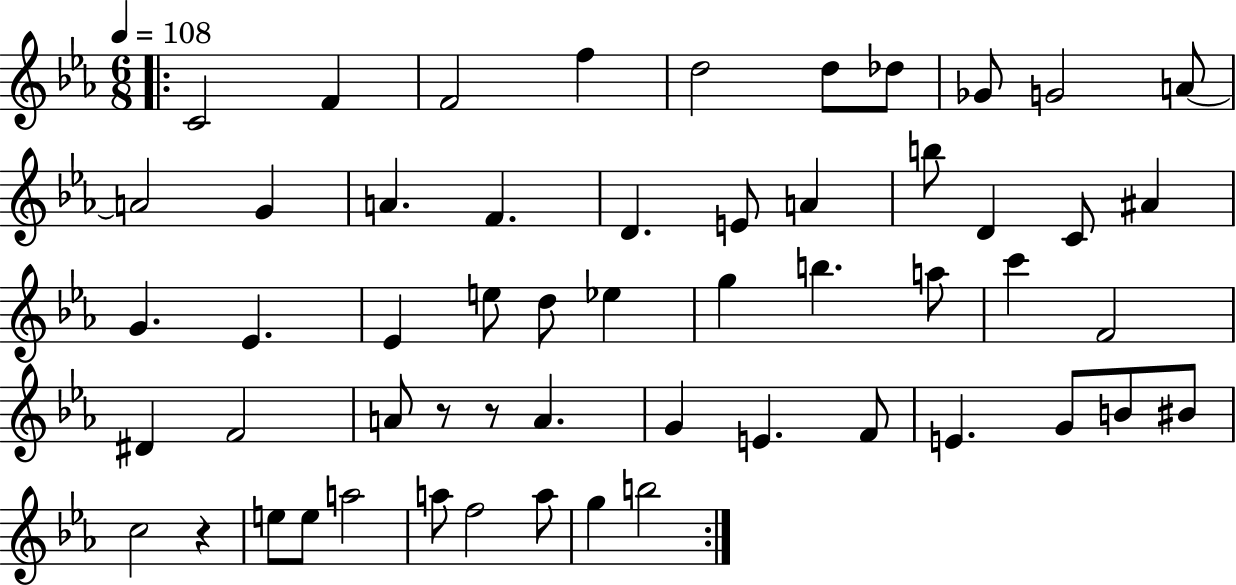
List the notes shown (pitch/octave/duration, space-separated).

C4/h F4/q F4/h F5/q D5/h D5/e Db5/e Gb4/e G4/h A4/e A4/h G4/q A4/q. F4/q. D4/q. E4/e A4/q B5/e D4/q C4/e A#4/q G4/q. Eb4/q. Eb4/q E5/e D5/e Eb5/q G5/q B5/q. A5/e C6/q F4/h D#4/q F4/h A4/e R/e R/e A4/q. G4/q E4/q. F4/e E4/q. G4/e B4/e B#4/e C5/h R/q E5/e E5/e A5/h A5/e F5/h A5/e G5/q B5/h